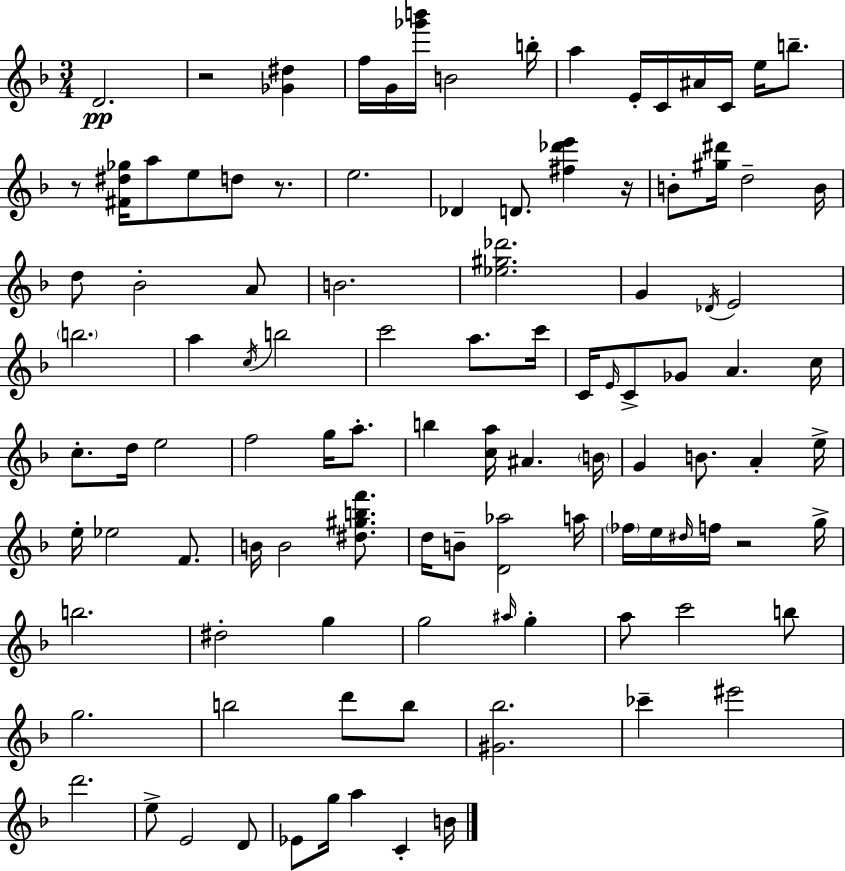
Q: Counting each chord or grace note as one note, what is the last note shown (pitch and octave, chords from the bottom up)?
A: B4